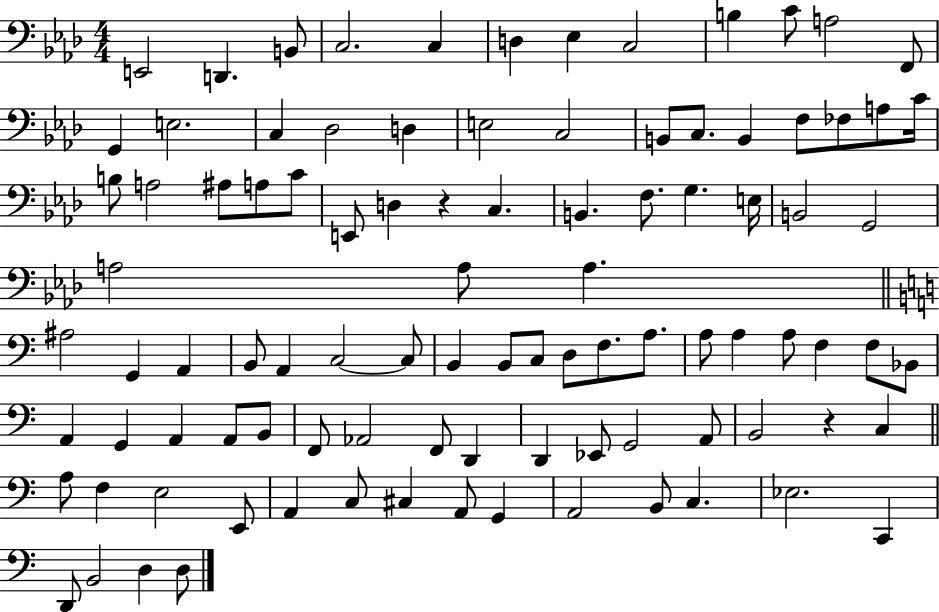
X:1
T:
M:4/4
L:1/8
K:Ab clef=bass
=E,,4 =D,,3 =B,, | C,6 C,2 | =D,2 E,2 C,4 | =B,2 C =A,4 F,, |
G,,2 =E,6 | C,2 D,4 =D,2 | =E,4 C,4 | =B,, C,3/2 =B,,2 F, _F, =A, C/2 |
=B, =A,4 ^A, =A, C | =E,, =D,2 z2 C,3 | =B,,3 F,3/2 G,3 =E,/2 | =B,,4 G,,4 |
=A,4 =A, =A,3 ||
K:Am clef=bass
^A,4 G,,2 =A,,2 | B,, A,,2 C,4- C, | B,,2 B,, C, D, F,3/2 A,3/2 | A, A,2 A, F,2 F, _B,, |
A,,2 G,,2 A,,2 A,, B,, | F,, _A,,4 F,, D,,2 | D,,2 _E,, G,,4 A,, | B,,4 z2 C,2 ||
K:C clef=bass
A, F,2 E,4 E,, | A,,2 C, ^C,2 A,, G,,2 | A,,4 B,, C,3 | _E,6 C,,2 |
D,, B,,4 D,2 D, |]